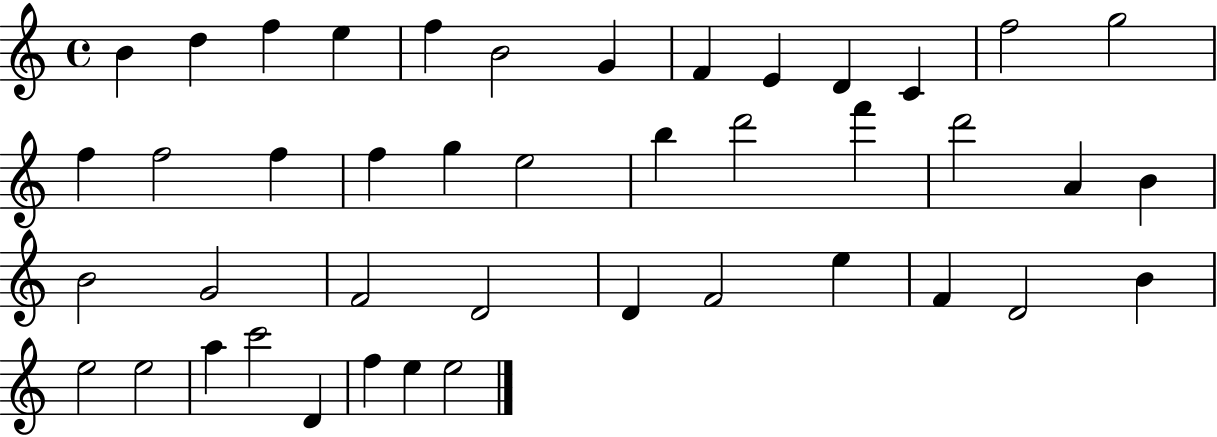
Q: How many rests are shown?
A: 0